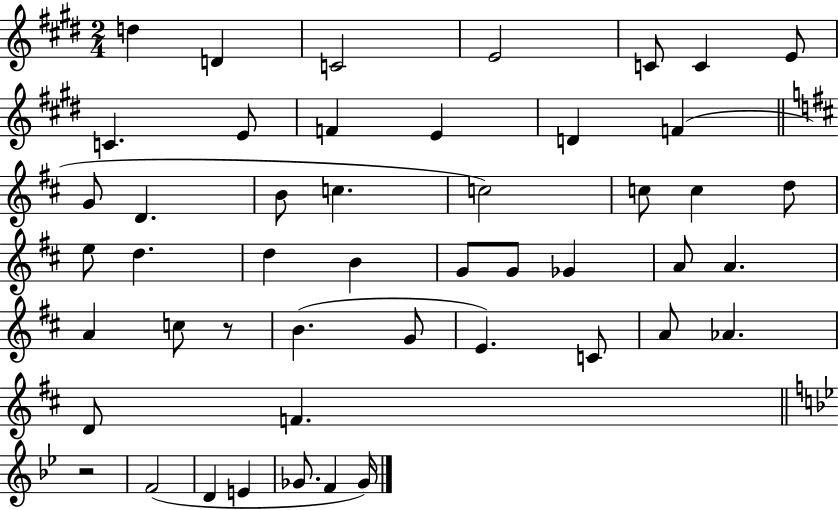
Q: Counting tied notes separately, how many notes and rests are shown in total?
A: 48